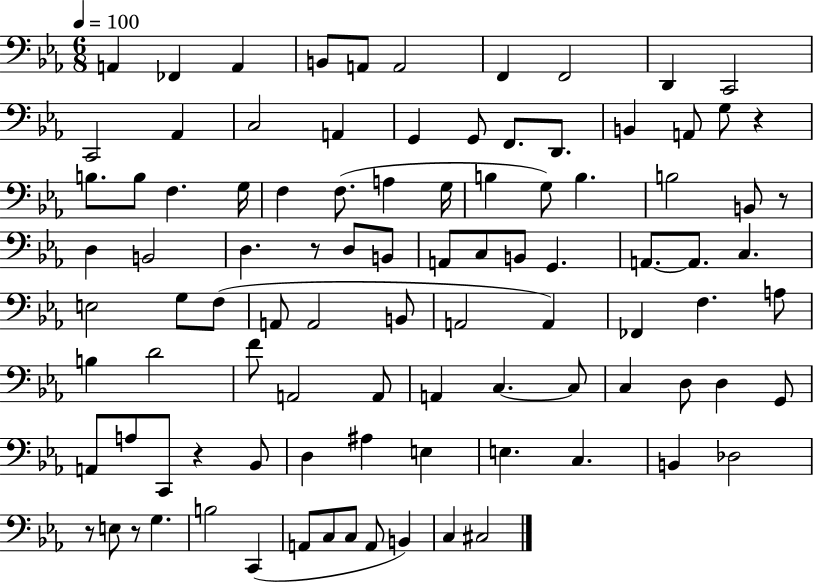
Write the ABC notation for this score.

X:1
T:
M:6/8
L:1/8
Q:1/4=100
K:Eb clef=bass
=A,,2 _F,,2 =A,,2 | =B,, =A,, =A,,4 | F,,2 F,,4 | D,,2 C,,4 |
C,,4 A,,2 | C,4 =A,,2 | G,,2 G,, F,,3/2 D,,3/2 | =B,,2 =A,, G, z2 |
=B,3/2 =B, F,3 G,/2 | F,2 (F,3/2 =A,2 G,/2 | =B,2 G,) =B,3 | =B,4 =B,, z |
D,2 =B,,4 | D,3 z D, =B,, | =A,, C, =B,, G,,3 | =A,,3/2- =A,,3/2 C,3 |
=E,4 G, (F, | =A,, =A,,4 =B,, | =A,,4 =A,,2) | _F,,2 =F,3 =A, |
=B,2 D4 | F =A,,4 =A,, | =A,,2 C,3- C, | C,2 D, D,2 G,, |
=A,, =A, C,, z2 B,, | D,2 ^A,2 =E,2 | =E,3 C,3 | =B,,2 _D,4 |
z =E, z G,3 | =B,4 (C,,2 | =A,, C, C, =A,, =B,,2) | C,2 ^C,4 |]